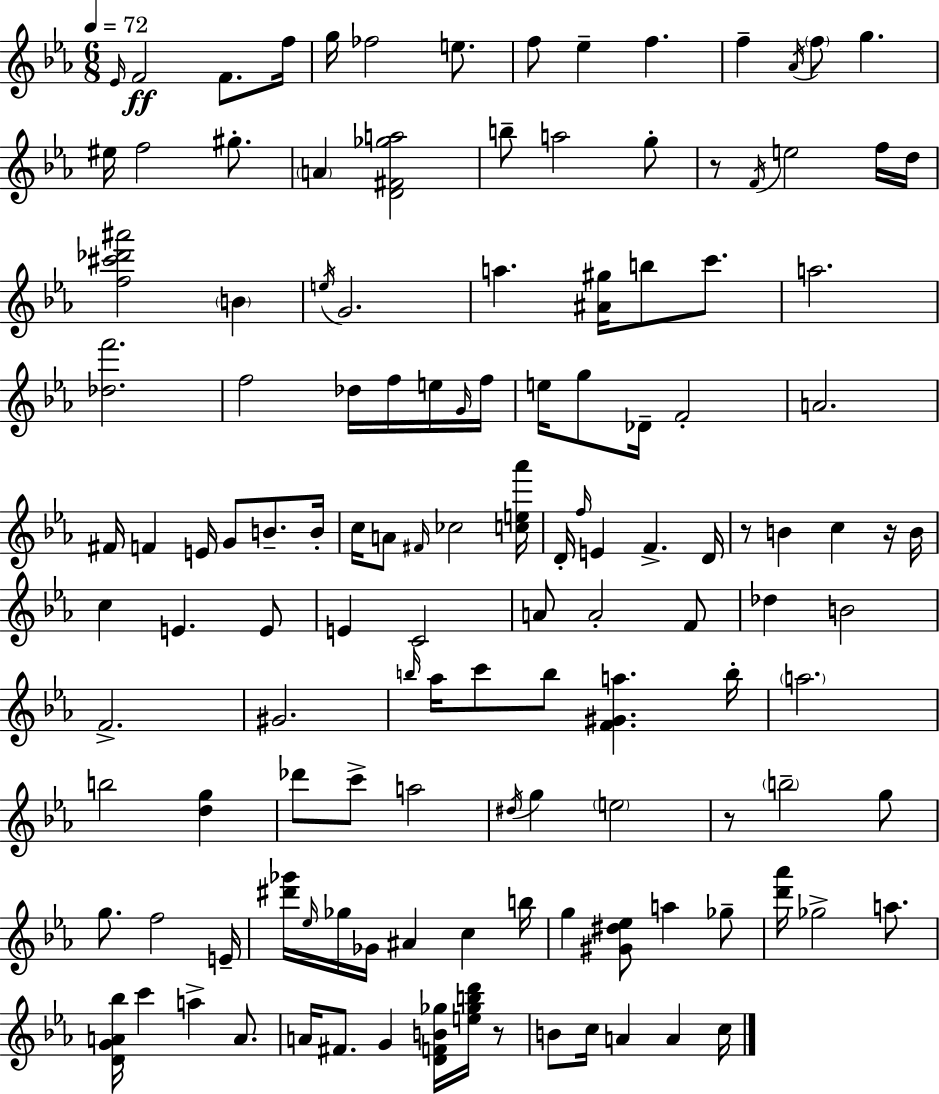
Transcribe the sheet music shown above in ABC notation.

X:1
T:
M:6/8
L:1/8
Q:1/4=72
K:Cm
{E/2} !ff!F4 F3/2 f/2 | g/2 _f4 =e3/2 | f !tenuto!e2 f3 | !tenuto!f2 {/A/2} f g3 |
^e/2 f4 .^g3/2 | =A2 [D^F_g=a]4 | !tenuto!=b =a4 .g | z {/F/2} =e4 f/2 d/2 |
[f^c'_d'^a']4 =B2 | {/=e/2} G6 | =a3 [^A^g]/2 =b c'3/2 | =a6 |
[_df']6 | f4 _d/2 f/2 =e/2 {G/2} f/2 | =e/2 g !tenuto!_D/2 .F4 | =A6 |
^F/2 =F2 =E/2 G !tenuto!=B3/2 .=B/2 | c/2 =A {^F/2} _c4 [=c=e_a']/2 | .D/2 {f/2} =E2 !accent!F3 D/2 | z =B2 c2 z/2 =B/2 |
c2 =E3 =E | =E2 C4 | =A .=A4 F | _d2 =B4 |
!accent!F6 | ^G6 | {=b/2} a/2 c' =b [F^G=a]3 .=b/2 | =a6 |
=b4 [dg]2 | _d' !accent!c' =a4 | {/^d/2} g2 =e4 | z !tenuto!=b4 g |
g3/2 f4 !tenuto!=E/2 | [^d'_g']/2 {e/2} _g/2 _G/2 ^A2 c2 =b/2 | g2 [^G^de] =a2 !tenuto!_g | [d'a']/2 !accent!_g4 =a3/2 |
[DG=Ab]/2 c'2 !accent!=a2 =A3/2 | =A/2 ^F3/2 G2 [D=F=B_g]/2 [=e_g=bd']/2 z | =B c/2 =A2 =A2 c/2 |]